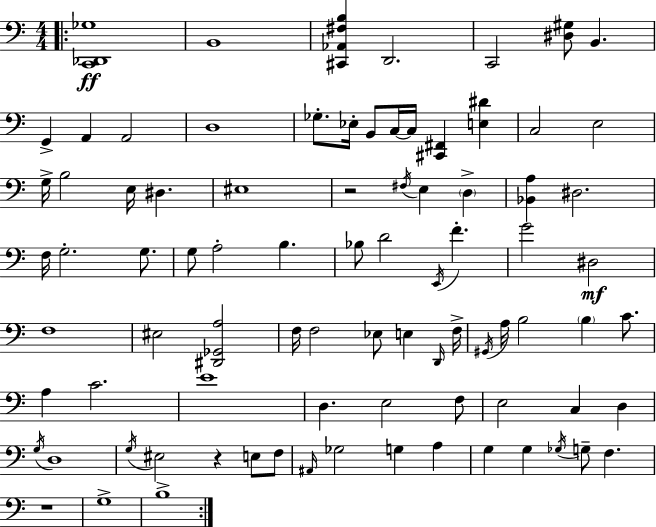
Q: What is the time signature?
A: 4/4